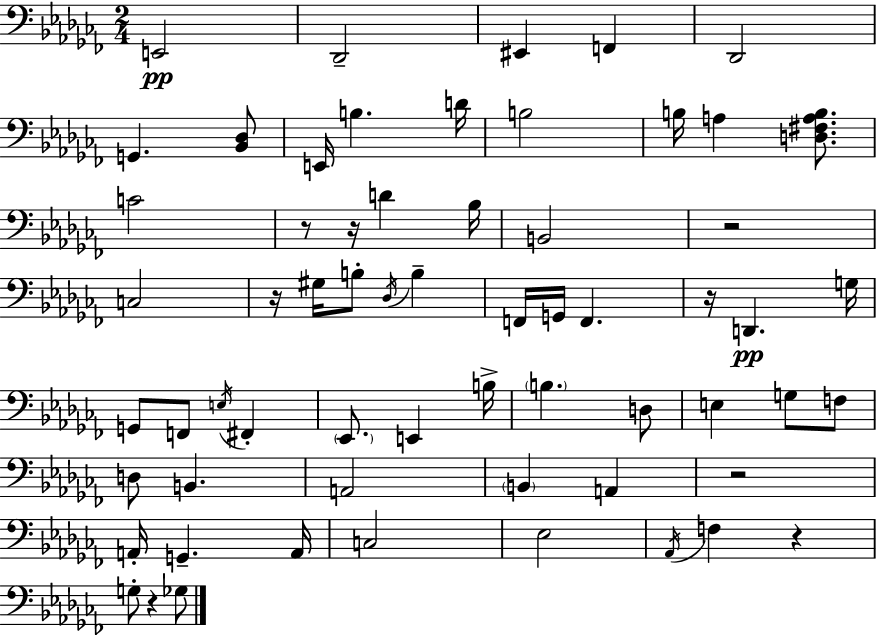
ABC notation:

X:1
T:
M:2/4
L:1/8
K:Abm clef=bass
!pp!=E,,4 | !tenuto!D,,4 | ^E,,2 =F,,2 | D,,4 |
=G,,3 [B,,D,] | =E,,/2 =B,3 =D/2 | =B,4 | =B,/2 =A,2 [=D,^F,=A,=B,]3/2 |
=C4 | z z/2 =D2 B,/2 | =B,,4 | z4 |
=C,4 | z/2 ^G,/2 .=B, {/D,/2} !tenuto!=B,2 | =F,,/2 =G,,/2 =F,,3 | z/2 !pp!=D,,3 =G,/2 |
=G,, =F,, {/=E,/2} .^F,,2 | E,,3/2 =E,,2 !accent!=B,/2 | =B,3 =D, | =E,2 =G, =F, |
=D, =B,,3 | =A,,4 | =B,,2 =A,,2 | z4 |
.=A,,/2 !tenuto!=G,,3 =A,,/2 | =C,4 | E,4 | {/A,,/2} =F,2 z2 |
.=G, z2 _G, |]